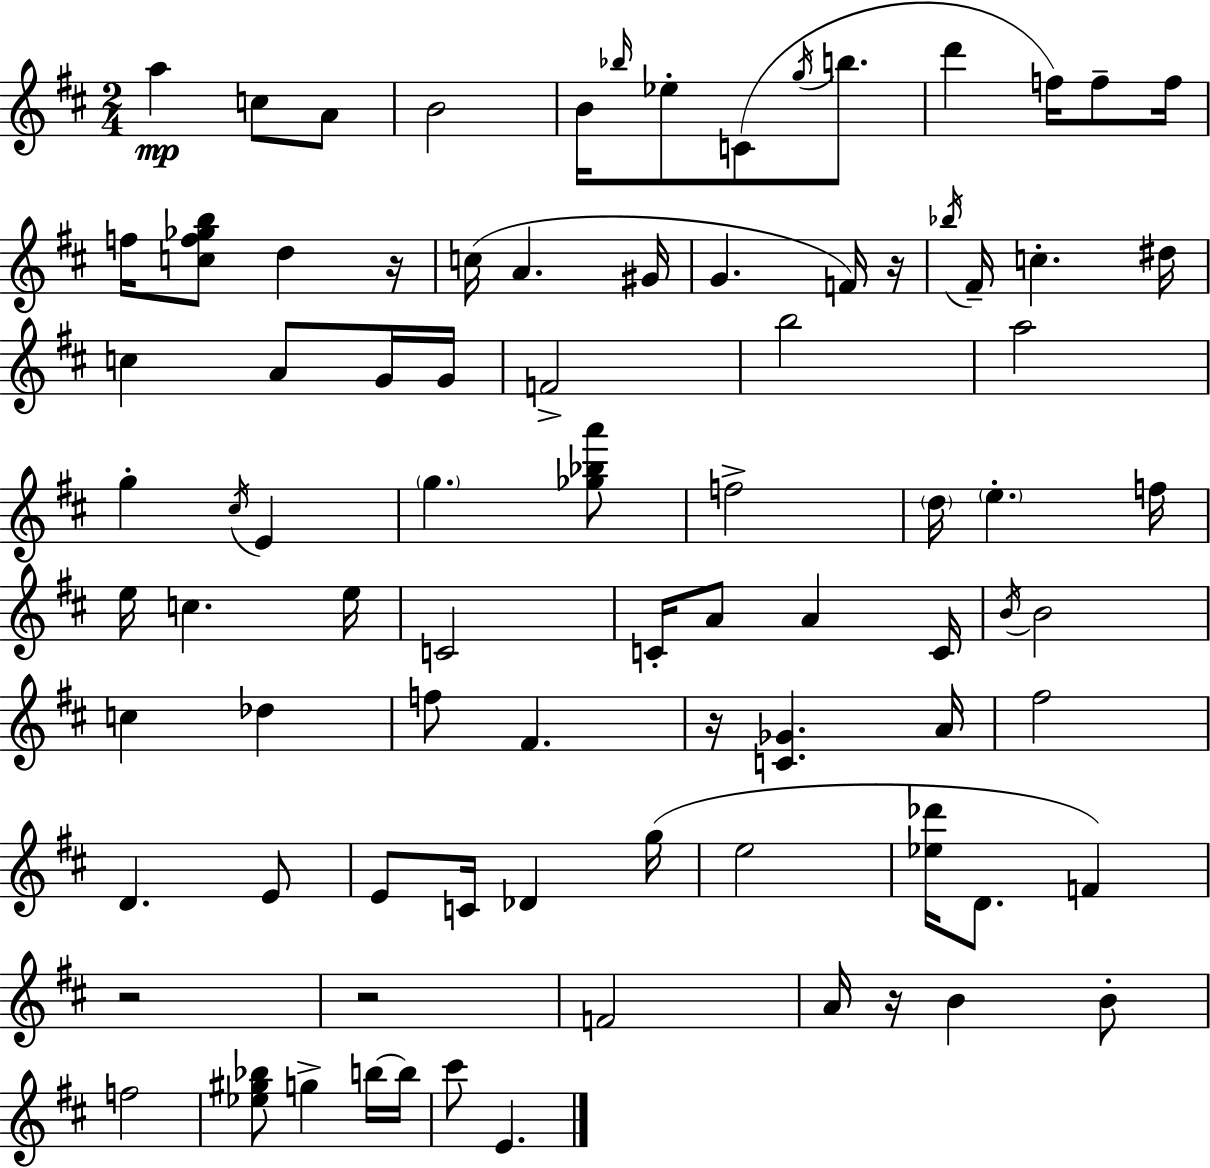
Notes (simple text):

A5/q C5/e A4/e B4/h B4/s {Bb5/s} Eb5/e C4/e {G5/s} B5/e. D6/q F5/s F5/e F5/s F5/s [C5,F5,Gb5,B5]/e D5/q R/s C5/s A4/q. G#4/s G4/q. F4/s R/s {Bb5/s} F#4/s C5/q. D#5/s C5/q A4/e G4/s G4/s F4/h B5/h A5/h G5/q {C#5/s} E4/q G5/q. [Gb5,Bb5,A6]/e F5/h D5/s E5/q. F5/s E5/s C5/q. E5/s C4/h C4/s A4/e A4/q C4/s {B4/s} B4/h C5/q Db5/q F5/e F#4/q. R/s [C4,Gb4]/q. A4/s F#5/h D4/q. E4/e E4/e C4/s Db4/q G5/s E5/h [Eb5,Db6]/s D4/e. F4/q R/h R/h F4/h A4/s R/s B4/q B4/e F5/h [Eb5,G#5,Bb5]/e G5/q B5/s B5/s C#6/e E4/q.